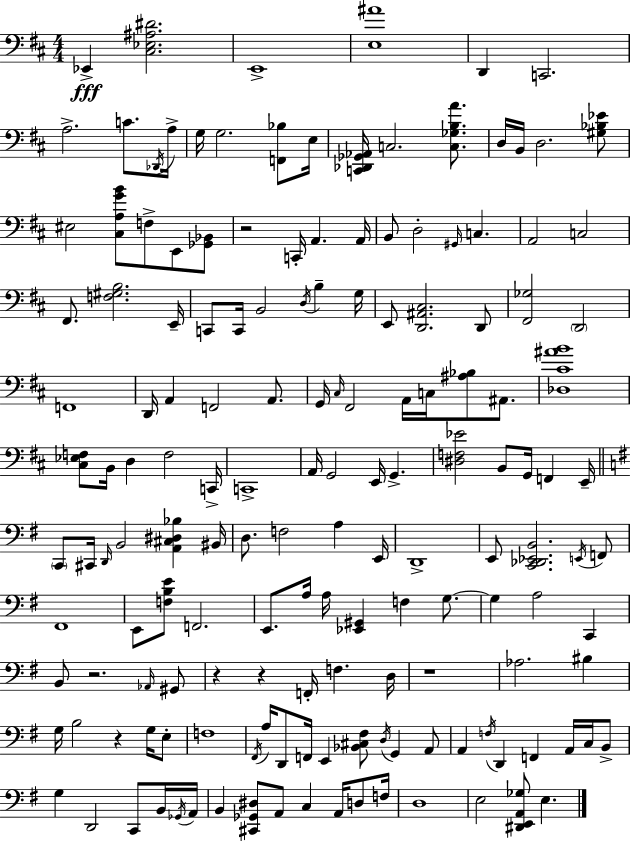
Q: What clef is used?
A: bass